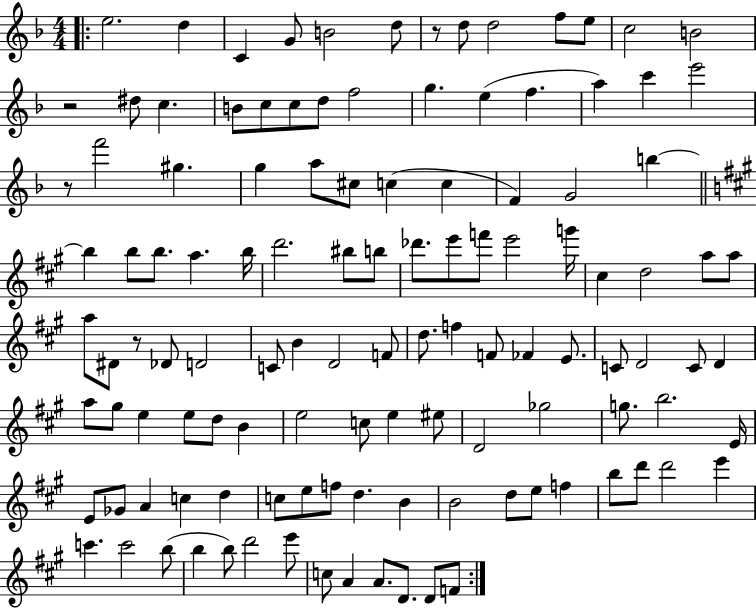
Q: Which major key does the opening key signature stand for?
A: F major